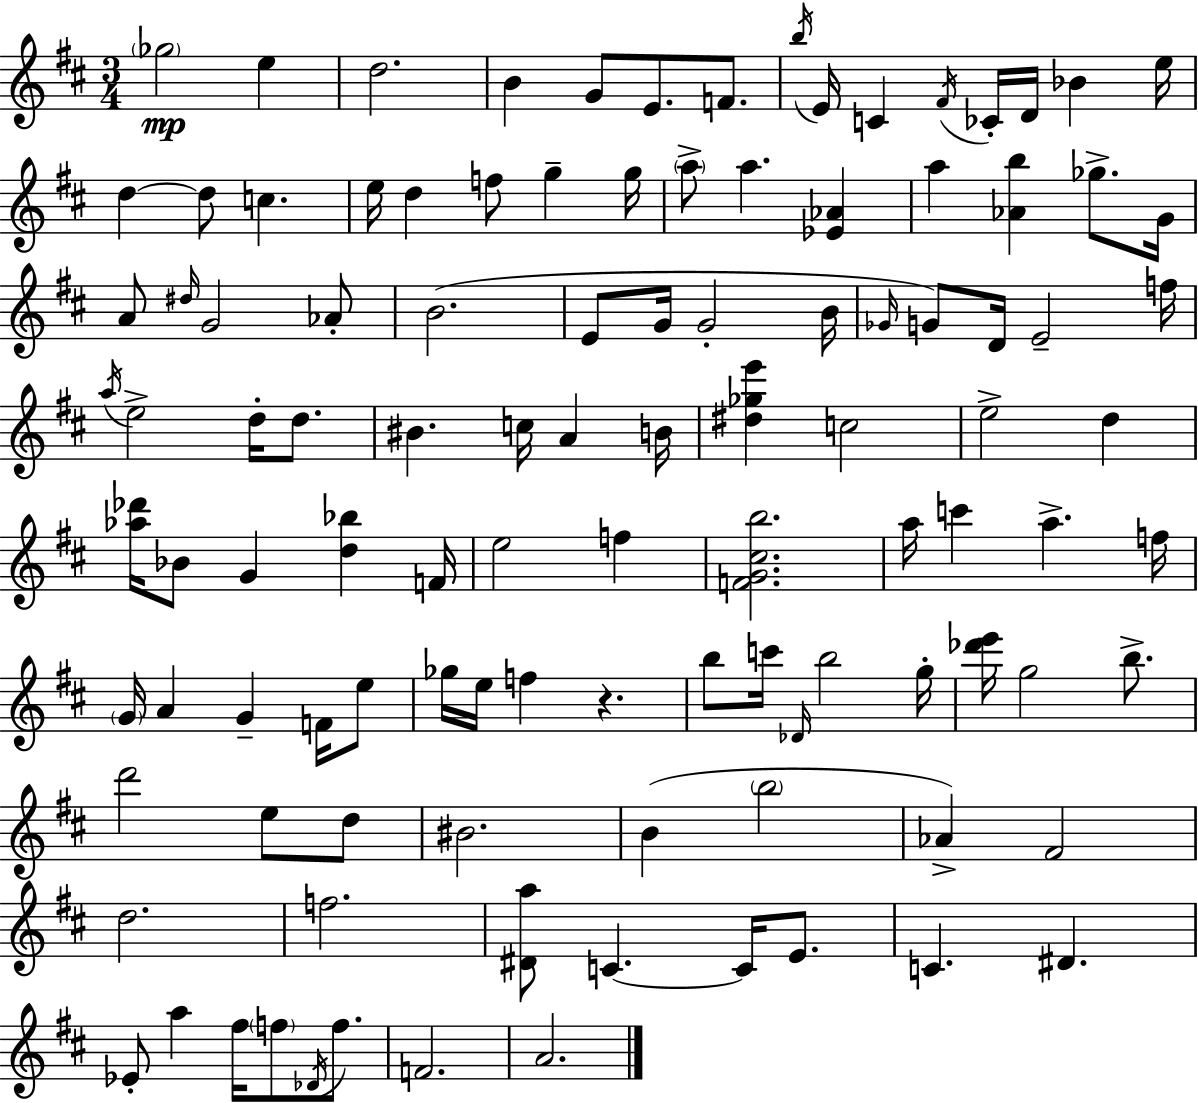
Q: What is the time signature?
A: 3/4